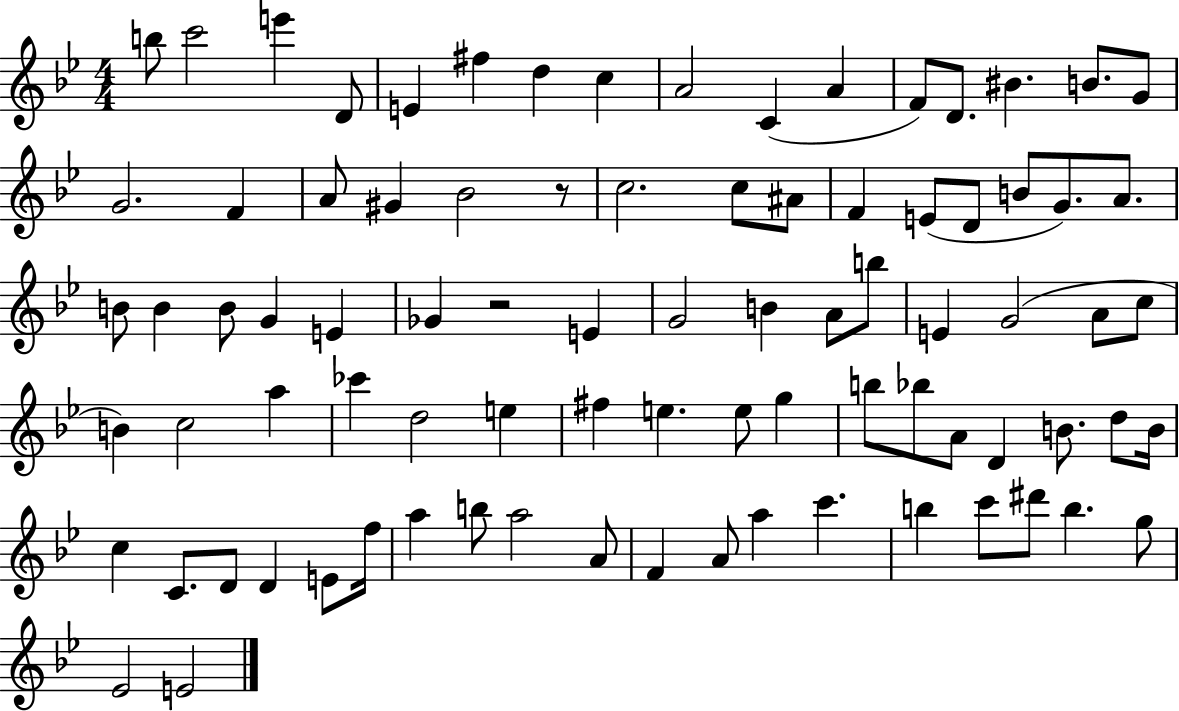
X:1
T:
M:4/4
L:1/8
K:Bb
=b c'4 =e'2 D | =E2 ^f2 d2 c2 | A4 (C2 A2 | F) D3/2 ^B3 =B3/2 G |
G6 F2 | A ^G2 B4 z | c6 c ^A | F2 (=E D =B G3/2) A3/2 |
=B =B2 =B G2 =E2 | _G2 z4 =E2 | G4 =B2 A =b | =E2 (G4 A c |
=B2) c4 a2 | _c'2 d4 =e2 | ^f2 =e3 =e g2 | =b _b A D2 =B3/2 d =B/2 |
c2 C3/2 D D2 =E f/2 | a2 =b a4 A | F2 A a2 c'3 | =b2 c' ^d' =b3 g |
E4 =E4 |]